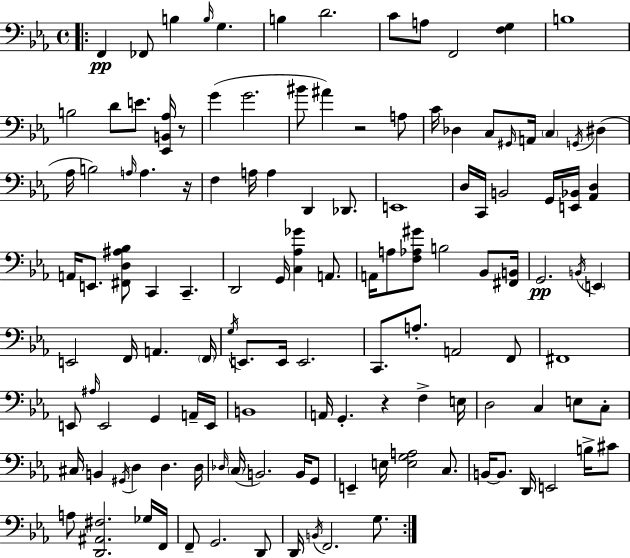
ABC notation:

X:1
T:
M:C
L:1/8
K:Eb clef=bass
|: !pp!F,,2 _F,, =B,2 {=B,/2} G,3 | =B,2 D6 | C =A, F,,4 [F,G,]2 | =B,8 |
=B,4 D =E3/2 [_E,,=B,,A,]/2 z | (G2 G6 | ^B ^A2) z4 =A, | C/2 _D,2 C, {^G,,/2} =A,,/2 C,2 {/=G,,/2} (^D,2 |
A,/2 =B,4) {=A,/2} =A,3 z/2 | F,2 =A,/2 =A,2 D,,2 _D,,3/2 | =E,,8 | D,/2 C,,/2 =B,,4 G,,/2 [=E,,_B,,]/2 [A,,D,]2 |
=A,,/2 =E,,3/2 [^F,,D,^A,B,] C,,2 !tenuto!C,,3 | D,,4 G,,/2 [C,A,_G]2 =A,,3/2 | =A,,/2 =A, [F,_A,^G] =B,4 _B,, [^F,,=B,,]/2 | !pp!G,,6 {/=B,,/2} =E,,2 |
=E,,4 F,,/2 =A,,3 F,,/2 | {/G,/2} =E,,3/2 =E,,/2 =E,,6 | C,,3/2 .=A,3/2 =A,,4 F,, | ^F,,8 |
=E,, {^A,/2} =E,,4 G,,2 !tenuto!=A,,/2 =E,,/2 | =B,,8 | =A,,/2 .G,,3 z2 !accent!F,2 =E,/2 | D,4 C,2 =E, .C, |
^C,/2 =B,,2 {/^G,,/2} D,2 D,3 D,/2 | {_D,/2} (C,/2 =B,,6) =B,,/2 G,, | !tenuto!=E,,2 =E,/2 [=E,G,=A,]4 C,3/2 | =B,,/2- =B,,3/2 D,,/2 =E,,4 !accent!=B,/2 ^C |
=A, [D,,^A,,^F,]6 _G,/2 =F,,/2 | !tenuto!F,, G,,6 D,, | D,,/2 {/=B,,/2} F,,6 G,3/2 :|